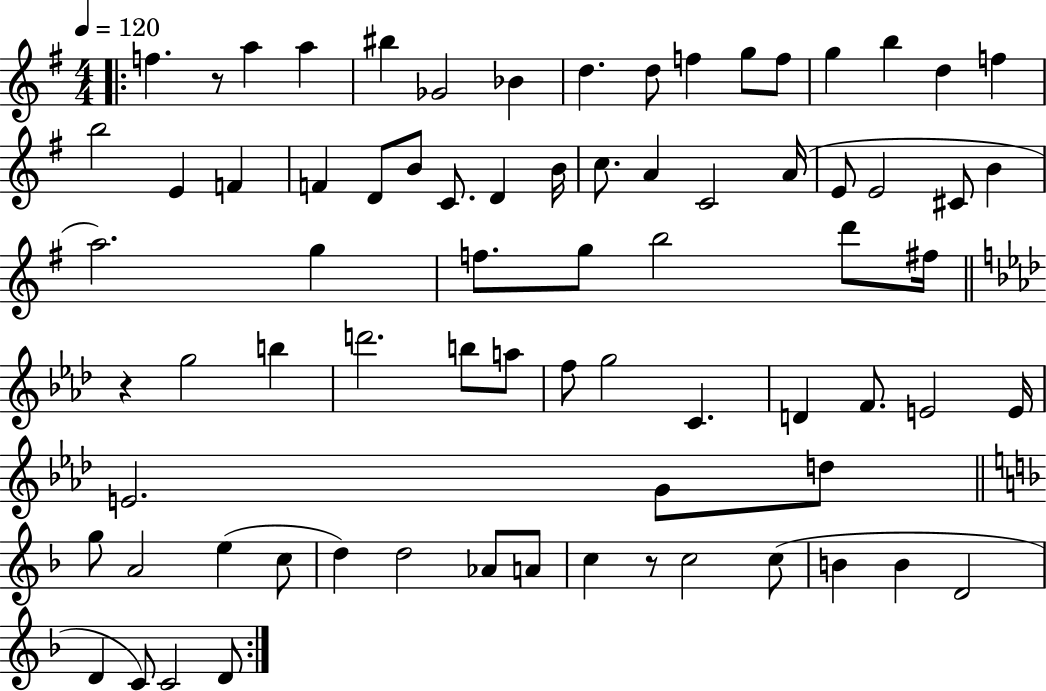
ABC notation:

X:1
T:
M:4/4
L:1/8
Q:1/4=120
K:G
|: =f3 z a2 a2 | ^b2 _G4 _B2 | d3 d =f2 g =f | g2 b2 d2 =f2 |
b4 E2 =F2 | =F2 D B C3/2 D2 B/2 | c3/2 A2 C4 (A/2 | E E4 ^C B2 |
a6) g2 | =f3/2 g b4 d' ^f/2 ||
K:Fm
z2 g4 =b2 | =d'6 =b =a | f g4 C3 | =D2 F3/2 =E4 =E/2 |
=E6 G =d ||
K:Dm
g A4 (e2 c | d2) d4 _A =A | c2 z c4 (c | =B2 =B2 D4 |
D2 C) C4 D :|